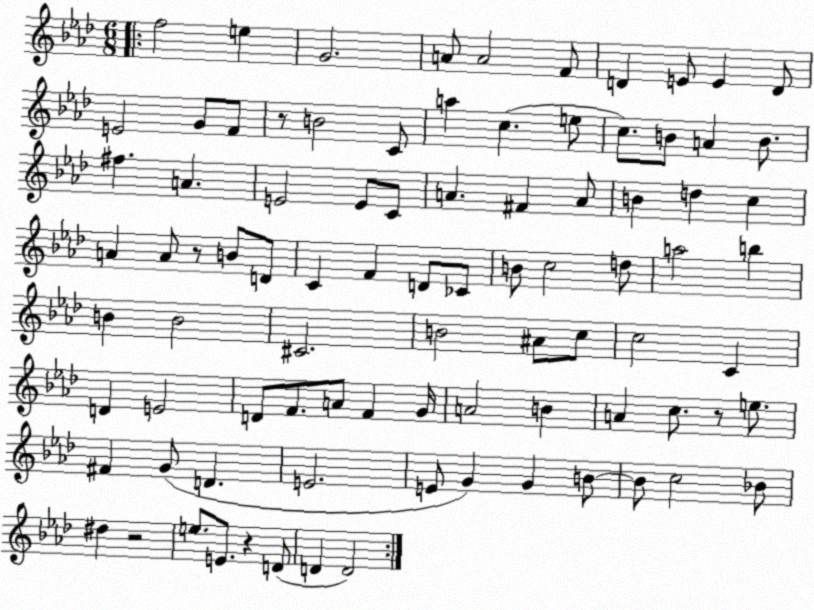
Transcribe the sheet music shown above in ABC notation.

X:1
T:
M:6/8
L:1/8
K:Ab
|: f4 =e2 | G6 | =A =A4 F | =D2 =E =E2 =D |
=E4 G F | z =B4 C | =a2 (c3 =e | c3/2) =B =A2 =B3/2 |
^f3 =A3 | =E4 =E C | =A3 ^F2 =A | =B2 =d2 c2 |
=A2 =A z =B =D | C2 F2 =D _C | =B c4 =d | =a4 =b2 |
=B2 =B4 | ^C6 | =B4 ^A c | c4 C2 |
=D2 =E4 | =D F3/2 =A F2 G/2 | =A4 =B2 | =A2 c3/2 z =e3/2 |
^F2 (G =D3 | =E6 | =E G2) G2 =B- | =B c4 _B |
^d2 z4 | =e3/2 =E3/2 z2 (=D | =D2 =D4) :|